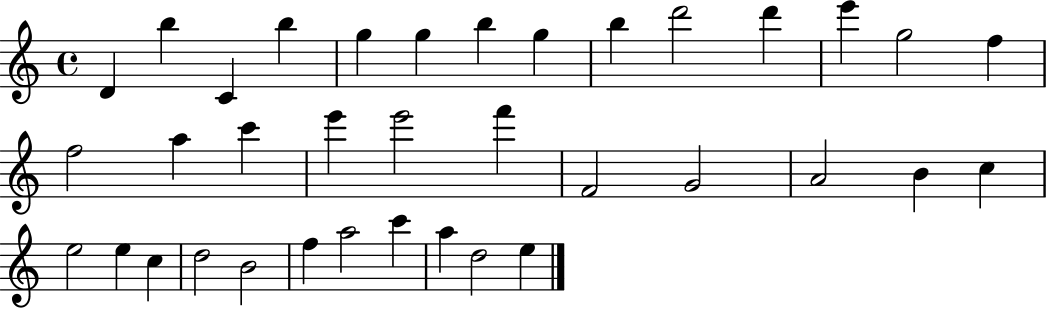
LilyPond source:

{
  \clef treble
  \time 4/4
  \defaultTimeSignature
  \key c \major
  d'4 b''4 c'4 b''4 | g''4 g''4 b''4 g''4 | b''4 d'''2 d'''4 | e'''4 g''2 f''4 | \break f''2 a''4 c'''4 | e'''4 e'''2 f'''4 | f'2 g'2 | a'2 b'4 c''4 | \break e''2 e''4 c''4 | d''2 b'2 | f''4 a''2 c'''4 | a''4 d''2 e''4 | \break \bar "|."
}